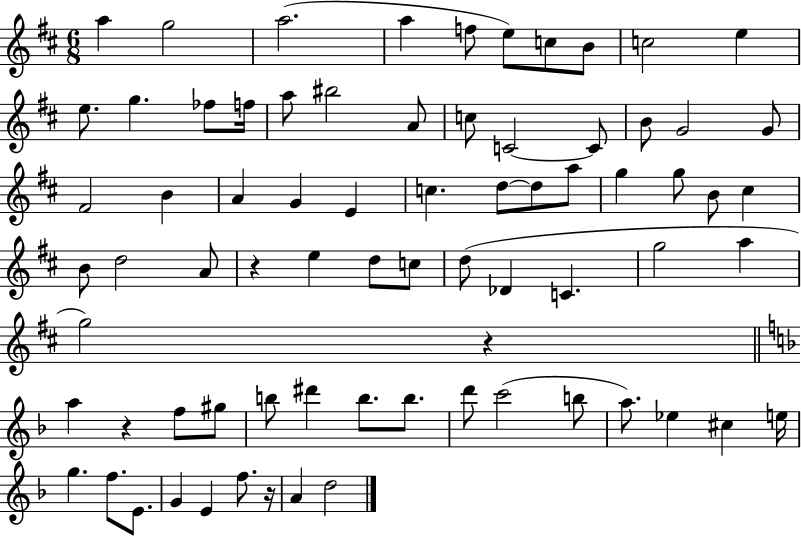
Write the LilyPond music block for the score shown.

{
  \clef treble
  \numericTimeSignature
  \time 6/8
  \key d \major
  a''4 g''2 | a''2.( | a''4 f''8 e''8) c''8 b'8 | c''2 e''4 | \break e''8. g''4. fes''8 f''16 | a''8 bis''2 a'8 | c''8 c'2~ c'8 | b'8 g'2 g'8 | \break fis'2 b'4 | a'4 g'4 e'4 | c''4. d''8~ d''8 a''8 | g''4 g''8 b'8 cis''4 | \break b'8 d''2 a'8 | r4 e''4 d''8 c''8 | d''8( des'4 c'4. | g''2 a''4 | \break g''2) r4 | \bar "||" \break \key f \major a''4 r4 f''8 gis''8 | b''8 dis'''4 b''8. b''8. | d'''8 c'''2( b''8 | a''8.) ees''4 cis''4 e''16 | \break g''4. f''8. e'8. | g'4 e'4 f''8. r16 | a'4 d''2 | \bar "|."
}